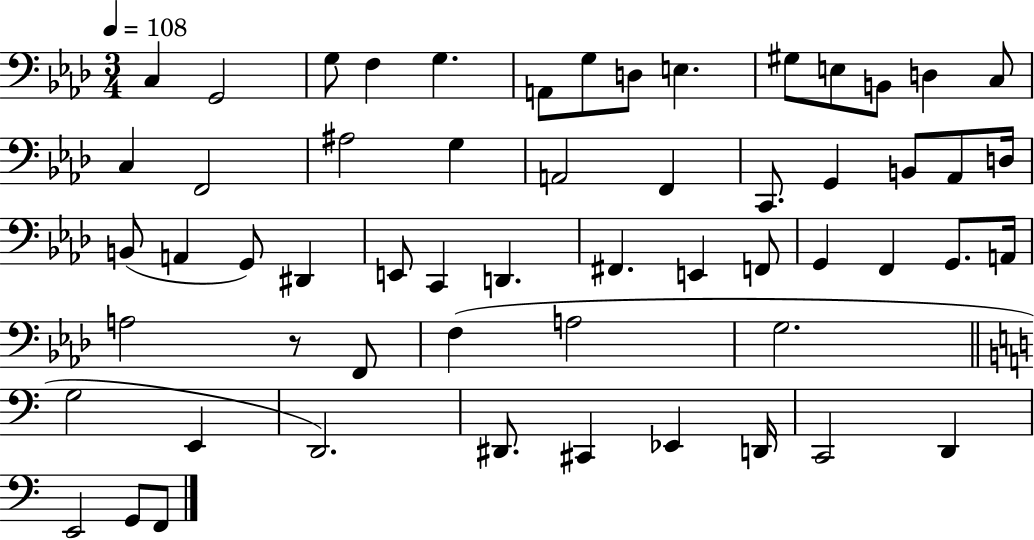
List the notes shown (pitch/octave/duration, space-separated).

C3/q G2/h G3/e F3/q G3/q. A2/e G3/e D3/e E3/q. G#3/e E3/e B2/e D3/q C3/e C3/q F2/h A#3/h G3/q A2/h F2/q C2/e. G2/q B2/e Ab2/e D3/s B2/e A2/q G2/e D#2/q E2/e C2/q D2/q. F#2/q. E2/q F2/e G2/q F2/q G2/e. A2/s A3/h R/e F2/e F3/q A3/h G3/h. G3/h E2/q D2/h. D#2/e. C#2/q Eb2/q D2/s C2/h D2/q E2/h G2/e F2/e